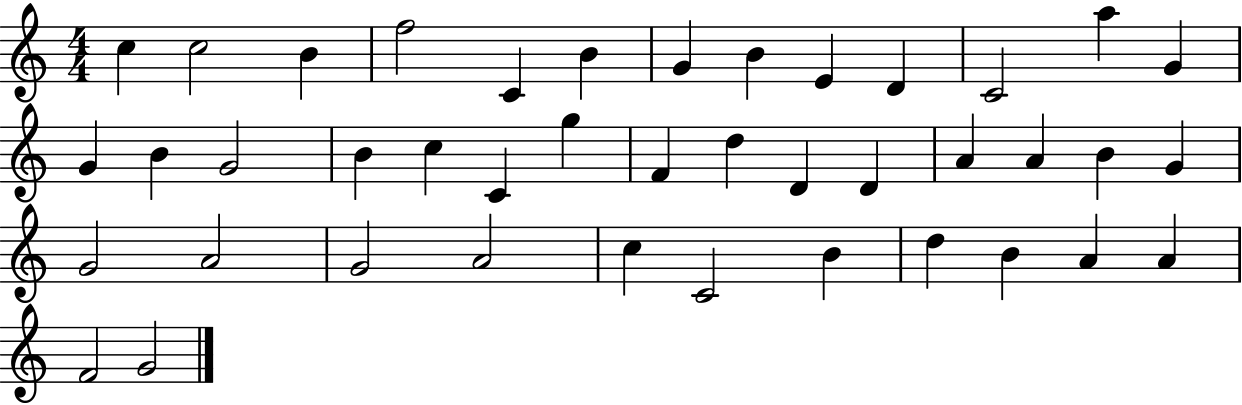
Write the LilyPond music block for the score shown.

{
  \clef treble
  \numericTimeSignature
  \time 4/4
  \key c \major
  c''4 c''2 b'4 | f''2 c'4 b'4 | g'4 b'4 e'4 d'4 | c'2 a''4 g'4 | \break g'4 b'4 g'2 | b'4 c''4 c'4 g''4 | f'4 d''4 d'4 d'4 | a'4 a'4 b'4 g'4 | \break g'2 a'2 | g'2 a'2 | c''4 c'2 b'4 | d''4 b'4 a'4 a'4 | \break f'2 g'2 | \bar "|."
}